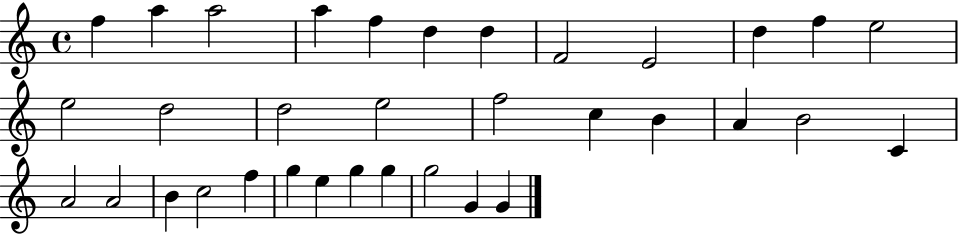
F5/q A5/q A5/h A5/q F5/q D5/q D5/q F4/h E4/h D5/q F5/q E5/h E5/h D5/h D5/h E5/h F5/h C5/q B4/q A4/q B4/h C4/q A4/h A4/h B4/q C5/h F5/q G5/q E5/q G5/q G5/q G5/h G4/q G4/q